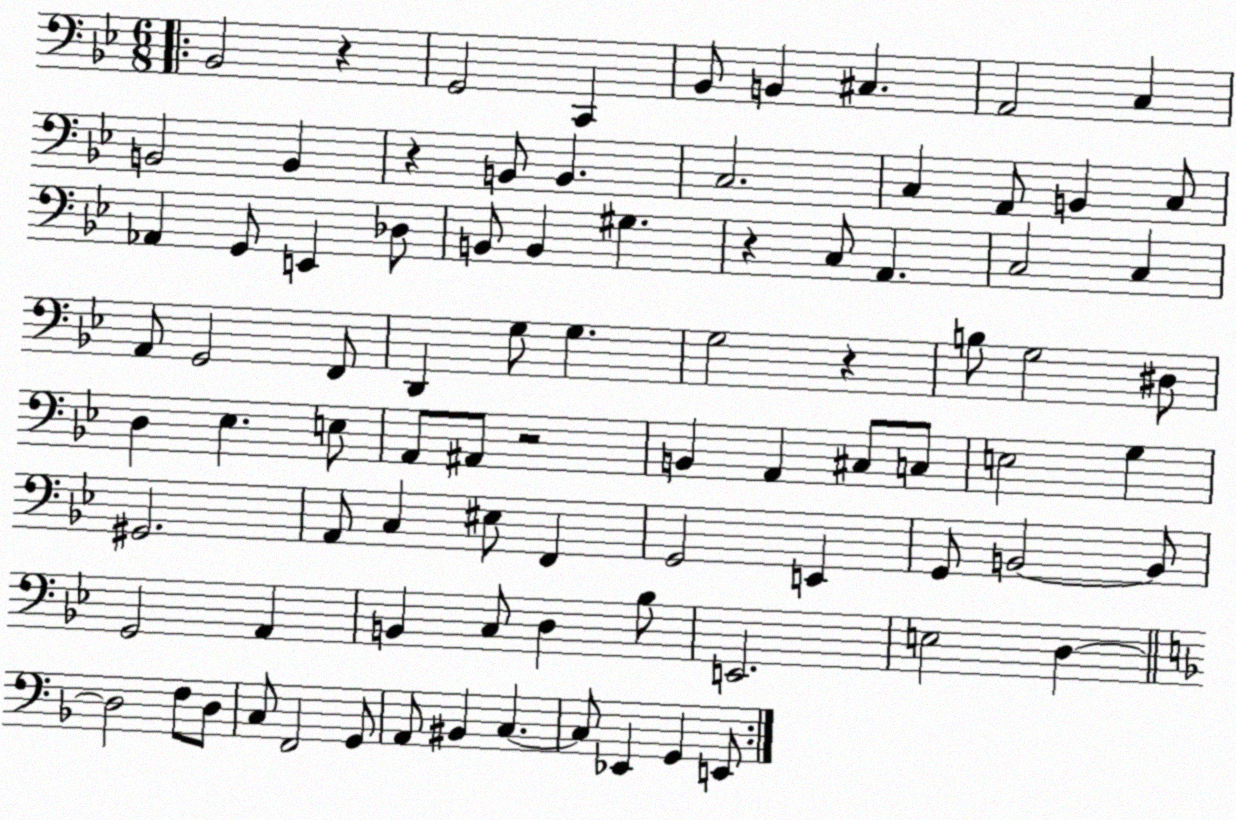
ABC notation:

X:1
T:
M:6/8
L:1/8
K:Bb clef=bass
|: B,,4 z2 | G,,4 C,,2 | B,, =B,,2 ^C,3 | A,,4 C,2 |
=B,,4 =B,,2 | z2 =B,, =B,,3 | C,6 | C,2 A,, =B,,2 C, |
_A,,2 G,, =E,,2 _D, | =B,, =B,,2 ^G,3 | z2 C, A,,3 | C,4 C,2 |
A,, G,,4 F,, | D,,2 G, G,3 | G,4 z2 | =B, G,4 ^D, |
D,2 E,3 =E, | A,, ^A,, z4 | =B,,2 A,,2 ^C, =C, | =E,4 G,2 |
^G,,6 | A,, C,2 ^E, F,,2 | G,,4 =E,,2 | G,, =B,,4- =B,, |
G,,4 A,,2 | =B,,2 C, D,2 _B, | =E,,6 | =E,4 D,2- ||
K:F clef=bass
D,4 F, D, | C, F,,4 G,, | A,, ^B,,2 C,3- | C, _E,,2 G,,2 =E,, :|